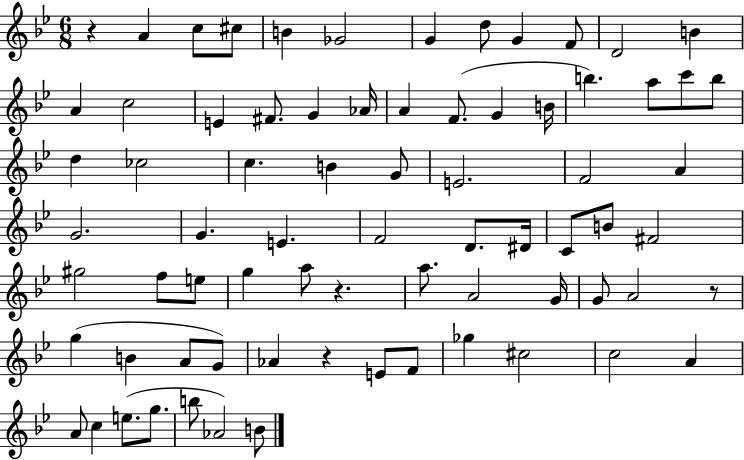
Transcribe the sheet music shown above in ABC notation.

X:1
T:
M:6/8
L:1/8
K:Bb
z2 A2 c ^c | =B2 _G4 | G2 d G2 F | D4 =B2 |
A2 c4 | =E2 ^F3/2 G2 _A/2 | A2 (F3/2 G2 =B/2 | =b3) a c' =b |
d2 _c4 | c3 =B2 G | =E6 | F4 A2 |
G6 | G3 =E3 | F4 D3/2 ^D/2 | C =B ^F4 |
^g4 f =e | g2 a z3 | a3/2 A4 G/2 | G A4 z |
(g2 =B2 A G) | _A2 z2 =E F | _g2 ^c4 | c4 A2 |
A c2 (=e3/2 g3/2 | =b _A4) =B |]